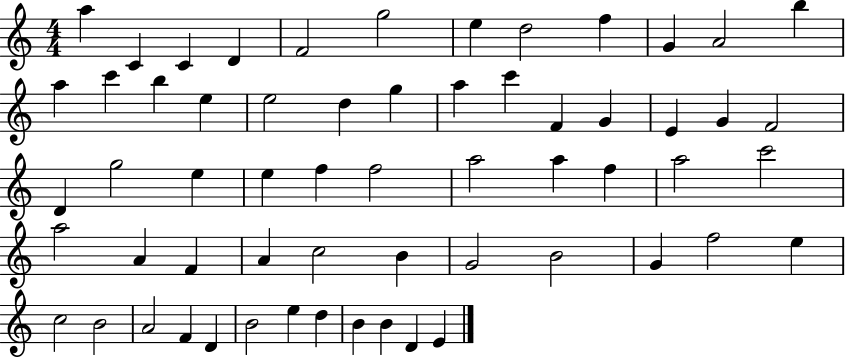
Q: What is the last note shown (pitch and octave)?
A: E4